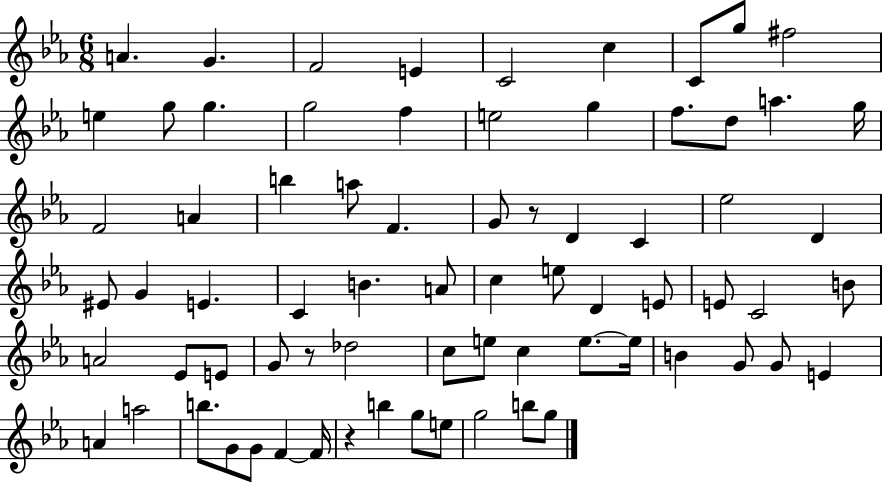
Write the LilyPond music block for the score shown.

{
  \clef treble
  \numericTimeSignature
  \time 6/8
  \key ees \major
  a'4. g'4. | f'2 e'4 | c'2 c''4 | c'8 g''8 fis''2 | \break e''4 g''8 g''4. | g''2 f''4 | e''2 g''4 | f''8. d''8 a''4. g''16 | \break f'2 a'4 | b''4 a''8 f'4. | g'8 r8 d'4 c'4 | ees''2 d'4 | \break eis'8 g'4 e'4. | c'4 b'4. a'8 | c''4 e''8 d'4 e'8 | e'8 c'2 b'8 | \break a'2 ees'8 e'8 | g'8 r8 des''2 | c''8 e''8 c''4 e''8.~ e''16 | b'4 g'8 g'8 e'4 | \break a'4 a''2 | b''8. g'8 g'8 f'4~ f'16 | r4 b''4 g''8 e''8 | g''2 b''8 g''8 | \break \bar "|."
}